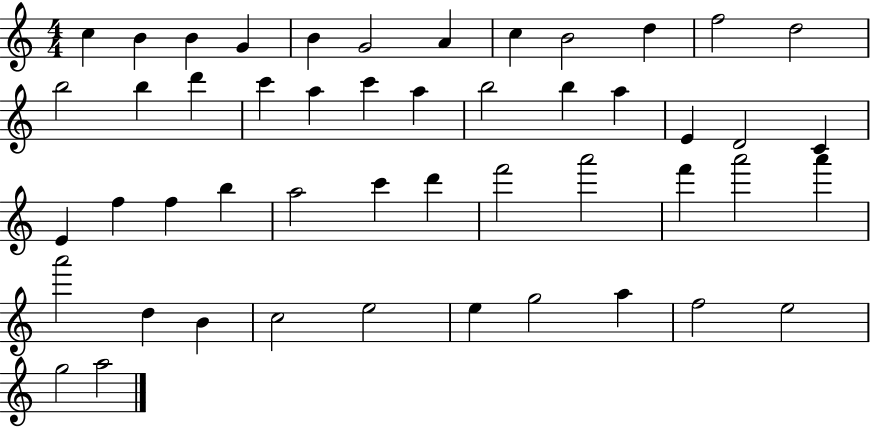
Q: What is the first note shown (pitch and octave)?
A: C5